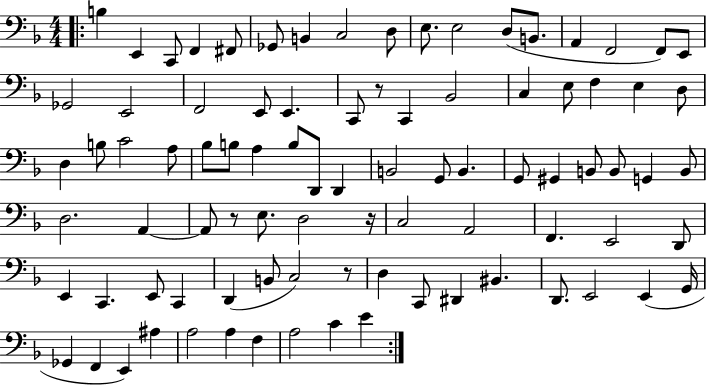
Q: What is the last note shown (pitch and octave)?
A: E4